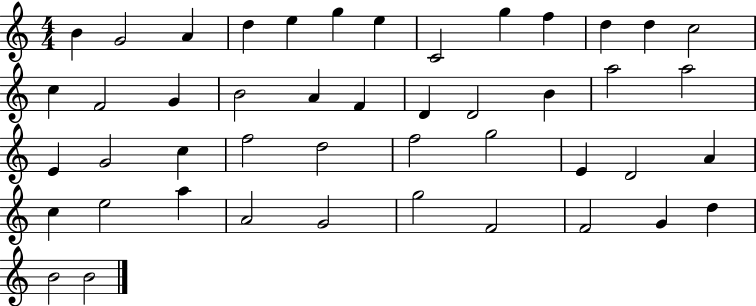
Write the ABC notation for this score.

X:1
T:
M:4/4
L:1/8
K:C
B2 G4 A2 | d2 e2 g2 e2 | C4 g2 f2 | d2 d2 c4 |
c2 F4 G2 | B4 A2 F2 | D2 D4 B2 | a4 a4 |
E2 G4 c2 | f4 d4 | f4 g4 | E2 D4 A2 |
c2 e4 a2 | A4 G4 | g4 F4 | F4 G2 d2 |
B4 B4 |]